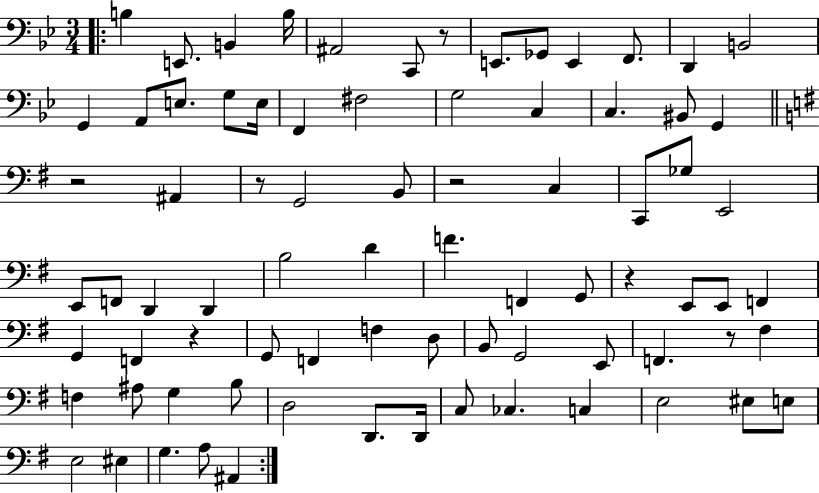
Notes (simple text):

B3/q E2/e. B2/q B3/s A#2/h C2/e R/e E2/e. Gb2/e E2/q F2/e. D2/q B2/h G2/q A2/e E3/e. G3/e E3/s F2/q F#3/h G3/h C3/q C3/q. B#2/e G2/q R/h A#2/q R/e G2/h B2/e R/h C3/q C2/e Gb3/e E2/h E2/e F2/e D2/q D2/q B3/h D4/q F4/q. F2/q G2/e R/q E2/e E2/e F2/q G2/q F2/q R/q G2/e F2/q F3/q D3/e B2/e G2/h E2/e F2/q. R/e F#3/q F3/q A#3/e G3/q B3/e D3/h D2/e. D2/s C3/e Cb3/q. C3/q E3/h E#3/e E3/e E3/h E#3/q G3/q. A3/e A#2/q